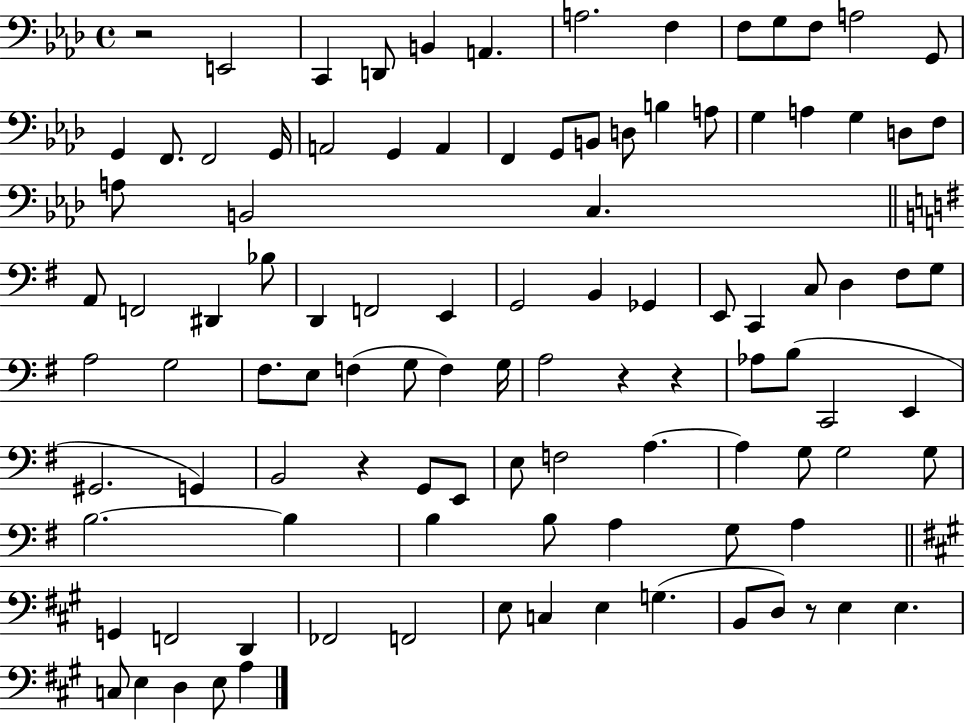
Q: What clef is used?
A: bass